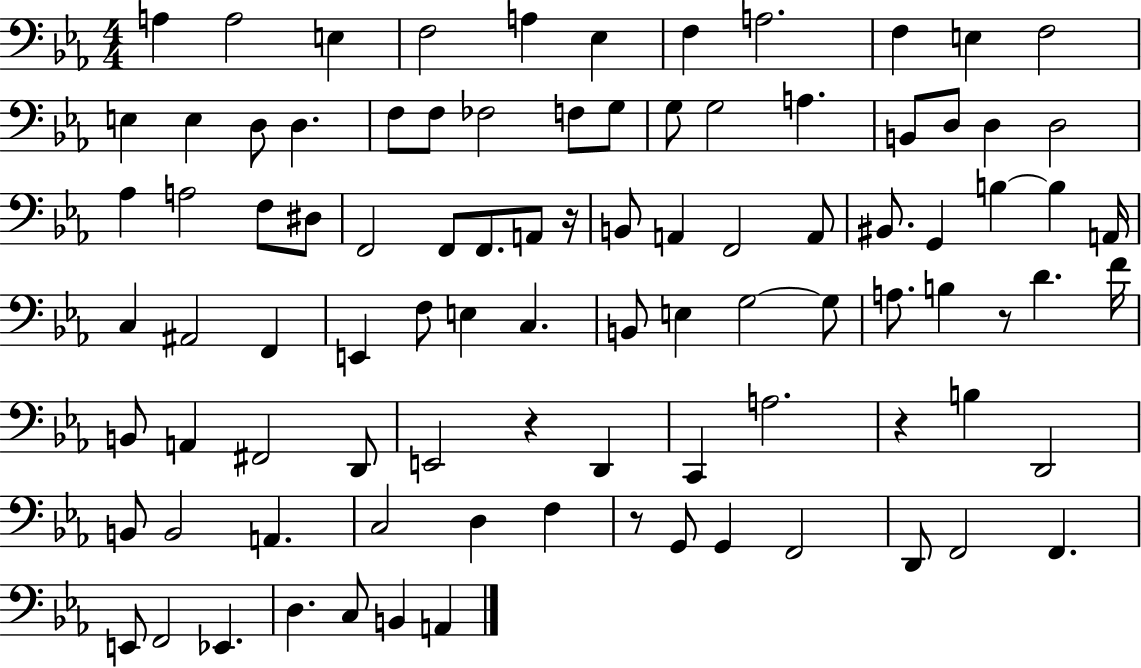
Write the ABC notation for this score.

X:1
T:
M:4/4
L:1/8
K:Eb clef=bass
=A,2 =A,4 =E,2 | F,4 =A,2 E,2 | F,2 =A,6 | F,2 =E,2 F,4 |
=E,2 =E,2 D, D,3 | F, F, _F,4 =F, G, | G, G,4 =A,3 | =B,, D, D,2 D,4 |
A,2 =A,4 F, ^D, | F,,4 F,, F,,3/2 =A,, z/2 | =B,, =A,,2 F,,4 =A,, | ^B,,3/2 G,,2 =B,2- =B,2 =A,,/2 |
C,2 ^A,,4 F,,2 | =E,,2 F, =E,2 C,3 | =B,, =E,2 G,4- G, | =A,3/2 =B,2 z D3 F/2 |
=B,, =A,,2 ^F,,4 D,, | =E,,4 z2 D,,2 | C,,2 =A,6 | z2 =B,2 D,,4 |
=B,, =B,,4 =A,,3 | C,4 D,2 F,2 | z G,, G,,2 F,,4 | D,, F,,4 F,,3 |
=E,, F,,4 _E,,3 | D,3 C, =B,,2 =A,,2 |]